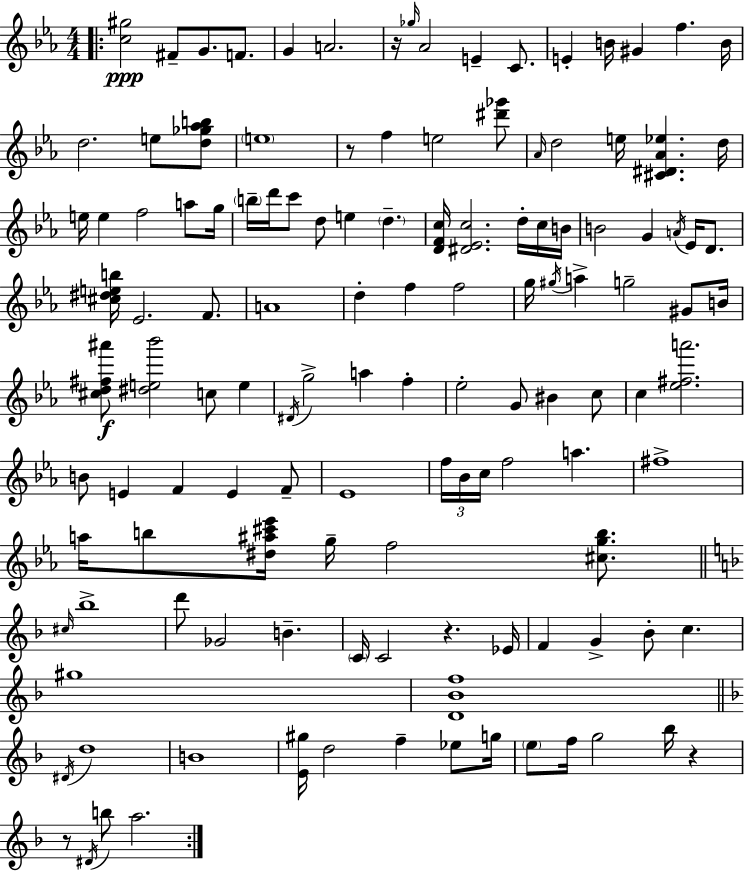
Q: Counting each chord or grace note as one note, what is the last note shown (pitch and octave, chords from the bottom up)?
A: A5